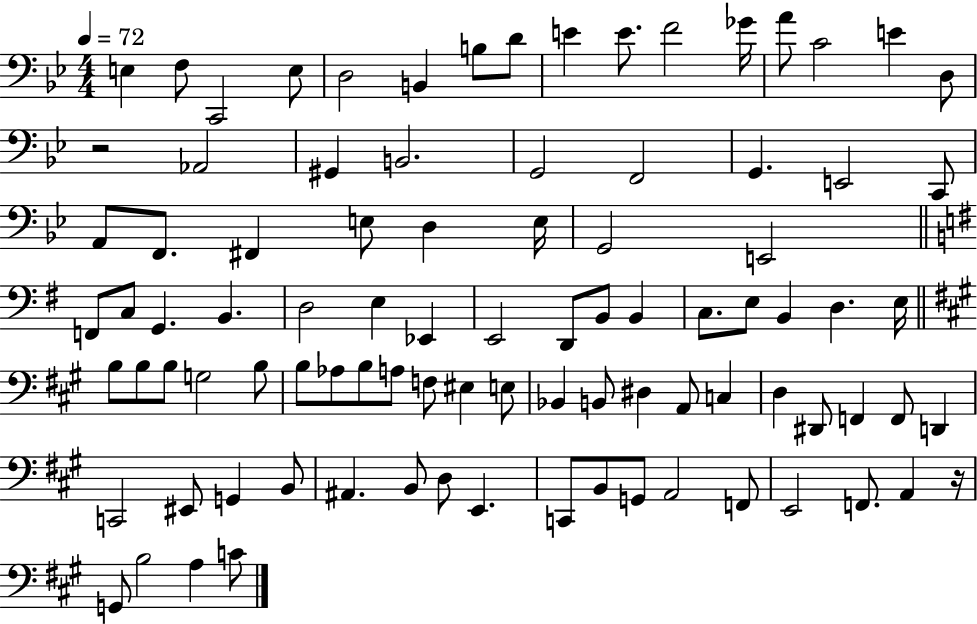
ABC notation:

X:1
T:
M:4/4
L:1/8
Q:1/4=72
K:Bb clef=bass
=E,2 F, C,,4 =E, | D,4 =B,,2 =B, D | =E2 =E3/2 F4 _G/2 | A C4 =E2 D, |
z4 _A,,4 | ^G,,2 =B,,6 | G,,4 F,,4 | G,,3 =E,,4 C,, |
A,, F,,3/2 ^F,,2 =E, D,2 =E,/2 | G,,4 =E,,4 ||
K:Em clef=bass
=F,, C, G,,3 B,,3 | D,4 E,2 _E,,2 | E,,4 D,, B,, B,,2 | C,3/2 E, B,,2 D,3 E,/2 ||
K:A clef=bass
B, B, B, =G,4 B, | B, _A, B, =A, =F, ^E,2 =E, | _B,,2 =B,, ^D,2 A,, =C,2 | D,2 ^D,, =F,,2 =F,, =D,,2 |
=C,,4 ^E,, =G,,2 B,, | ^A,,3 B,, D, E,,3 | =C,, B,, =G,, A,,4 =F,, | E,,4 =F,,3/2 A,,2 z/2 |
=G,, B,4 A,2 =C |]